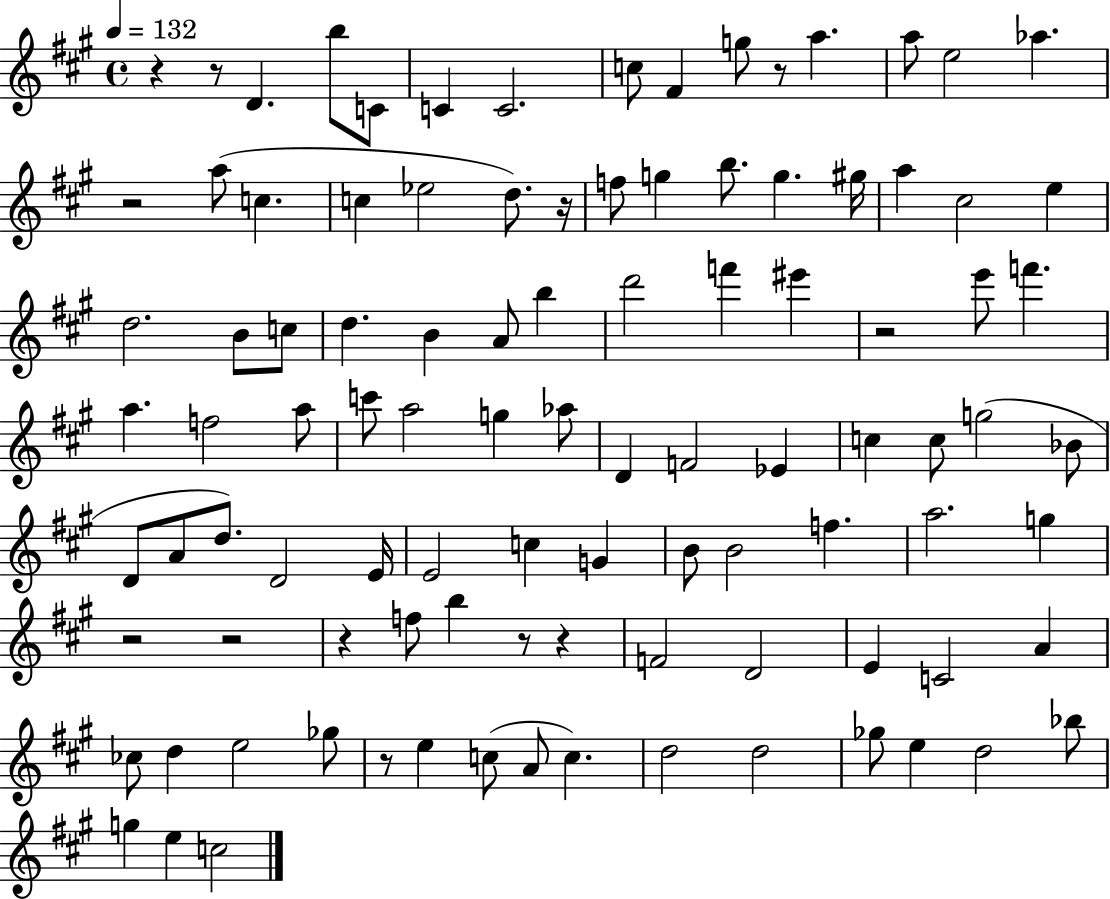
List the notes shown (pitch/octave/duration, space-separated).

R/q R/e D4/q. B5/e C4/e C4/q C4/h. C5/e F#4/q G5/e R/e A5/q. A5/e E5/h Ab5/q. R/h A5/e C5/q. C5/q Eb5/h D5/e. R/s F5/e G5/q B5/e. G5/q. G#5/s A5/q C#5/h E5/q D5/h. B4/e C5/e D5/q. B4/q A4/e B5/q D6/h F6/q E#6/q R/h E6/e F6/q. A5/q. F5/h A5/e C6/e A5/h G5/q Ab5/e D4/q F4/h Eb4/q C5/q C5/e G5/h Bb4/e D4/e A4/e D5/e. D4/h E4/s E4/h C5/q G4/q B4/e B4/h F5/q. A5/h. G5/q R/h R/h R/q F5/e B5/q R/e R/q F4/h D4/h E4/q C4/h A4/q Cb5/e D5/q E5/h Gb5/e R/e E5/q C5/e A4/e C5/q. D5/h D5/h Gb5/e E5/q D5/h Bb5/e G5/q E5/q C5/h